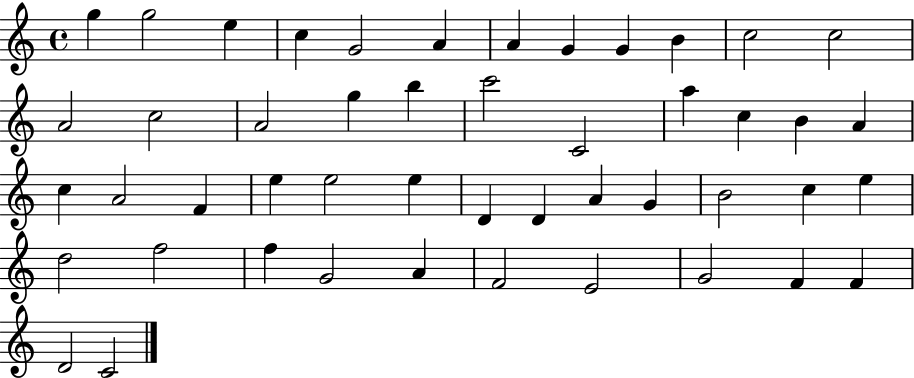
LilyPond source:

{
  \clef treble
  \time 4/4
  \defaultTimeSignature
  \key c \major
  g''4 g''2 e''4 | c''4 g'2 a'4 | a'4 g'4 g'4 b'4 | c''2 c''2 | \break a'2 c''2 | a'2 g''4 b''4 | c'''2 c'2 | a''4 c''4 b'4 a'4 | \break c''4 a'2 f'4 | e''4 e''2 e''4 | d'4 d'4 a'4 g'4 | b'2 c''4 e''4 | \break d''2 f''2 | f''4 g'2 a'4 | f'2 e'2 | g'2 f'4 f'4 | \break d'2 c'2 | \bar "|."
}